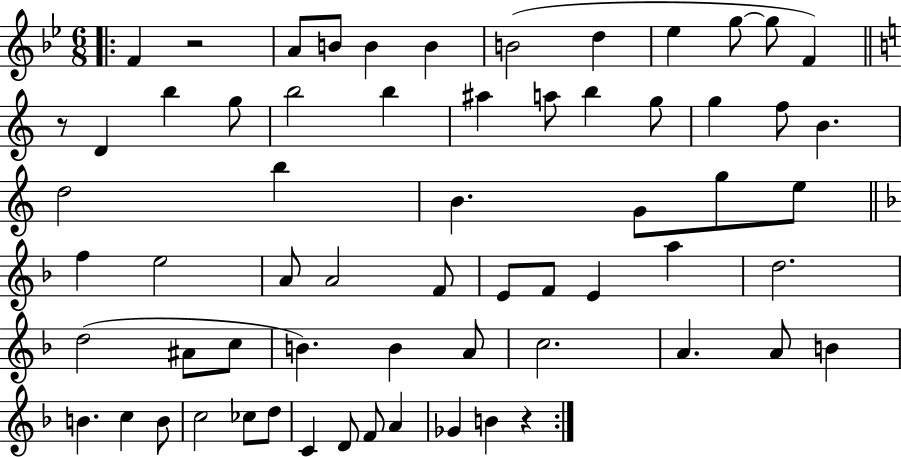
F4/q R/h A4/e B4/e B4/q B4/q B4/h D5/q Eb5/q G5/e G5/e F4/q R/e D4/q B5/q G5/e B5/h B5/q A#5/q A5/e B5/q G5/e G5/q F5/e B4/q. D5/h B5/q B4/q. G4/e G5/e E5/e F5/q E5/h A4/e A4/h F4/e E4/e F4/e E4/q A5/q D5/h. D5/h A#4/e C5/e B4/q. B4/q A4/e C5/h. A4/q. A4/e B4/q B4/q. C5/q B4/e C5/h Cb5/e D5/e C4/q D4/e F4/e A4/q Gb4/q B4/q R/q